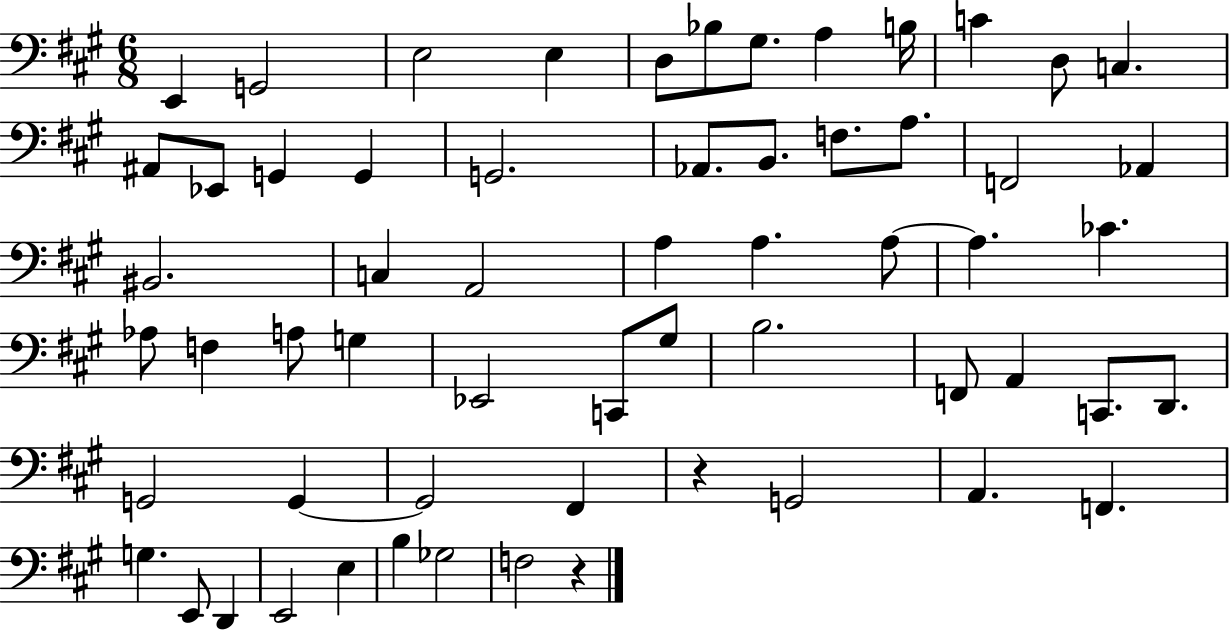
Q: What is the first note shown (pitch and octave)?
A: E2